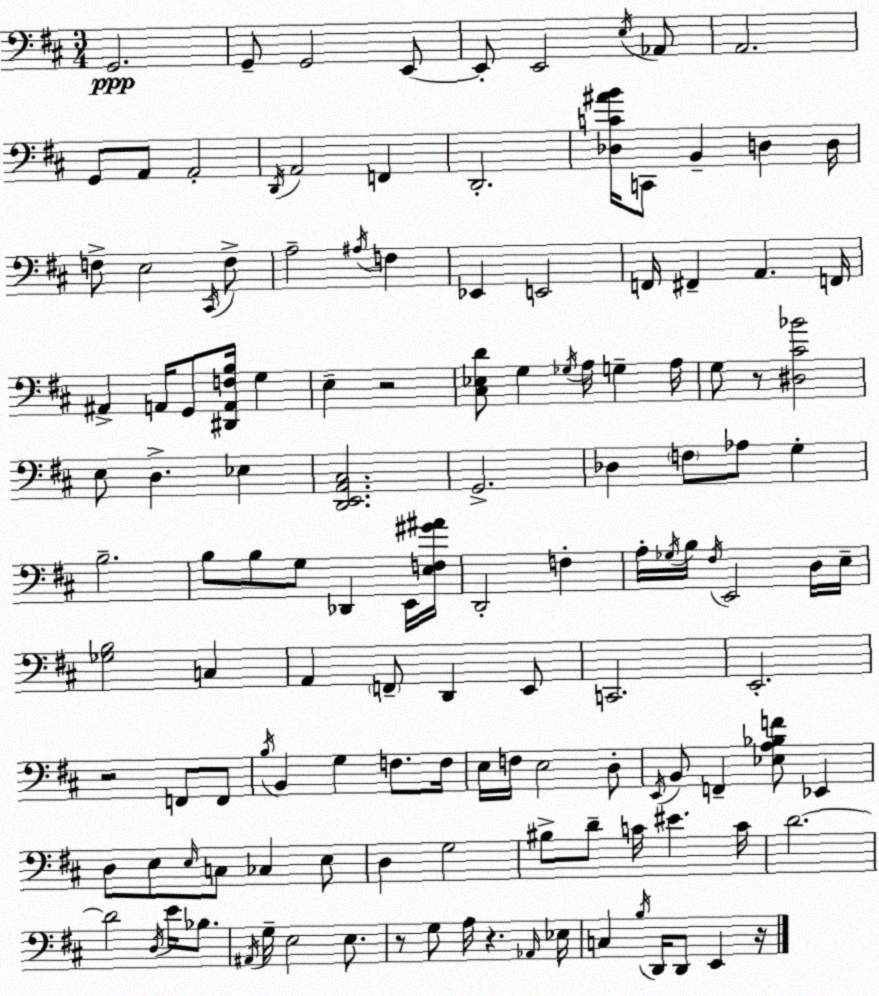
X:1
T:
M:3/4
L:1/8
K:D clef=bass
!ppp!G,,6 | !tenuto!G,, G,,4 E,,- | .E,, E,,4 {/E,/2} _A,, | A,,6 |
G,, A,, .A,,4 | {/D,,/2} A,,4 =F,,2 | .D,,6 | [_D,=C^AB]/2 =C,, !tenuto!B,,2 =D,2 =D,/2 |
!accent!=F, E,4 {/C,,/2} !accent!=F, | !tenuto!A,4 {/^A,/2} =F,2 | _E,,2 =E,,4 | =F,,/2 !tenuto!^F,,2 A,,3 =F,,/2 |
!accent!^A,,2 =A,,/2 G,, [^D,,=A,,=F,B,]/2 G,2 | !tenuto!E,2 z4 | [C,_E,D] G,2 {/_G,/2} A,/2 !tenuto!=G,2 A,/2 | G, z [^D,C_B]4 |
E, !accent!D,3 _E,2 | [D,,E,,A,,C,]6 | !accent!G,,6 | _D,2 =F, _A, .G,2 |
!tenuto!B,6 | B, B, G, _D,,2 E,,/2 [E,=F,^G^A]/2 | .D,,4 .=F,2 | .A,/2 {/_G,/2} B,/2 {/F,/2} E,,4 D,/2 !tenuto!E,/2 |
[_G,B,]4 =C,2 | A,,2 !tenuto!=F,, D,,2 E,, | =C,,6 | .E,,6 |
z4 =F,, =F,, | {/B,/2} B,,2 G,2 =F,3/2 =F,/2 | E,/2 =F,/2 E,4 .D, | {/E,,/2} B,, !tenuto!=F,,2 [_E,A,_B,=F] _E,,2 |
D, E, {E,/2} =C, _C,2 E, | D,2 G,4 | !accent!^B, !tenuto!D =C/2 ^E3 =C/2 | D6- |
D4 {/D,/2} E/2 _B,3/2 | {/^A,,/2} !tenuto!G,/2 E,4 E,3/2 | z G, A,/2 z3 {_A,,/2} _E,/2 | =C,2 {/B,/2} D,,/2 D,, E,,2 z/2 |]